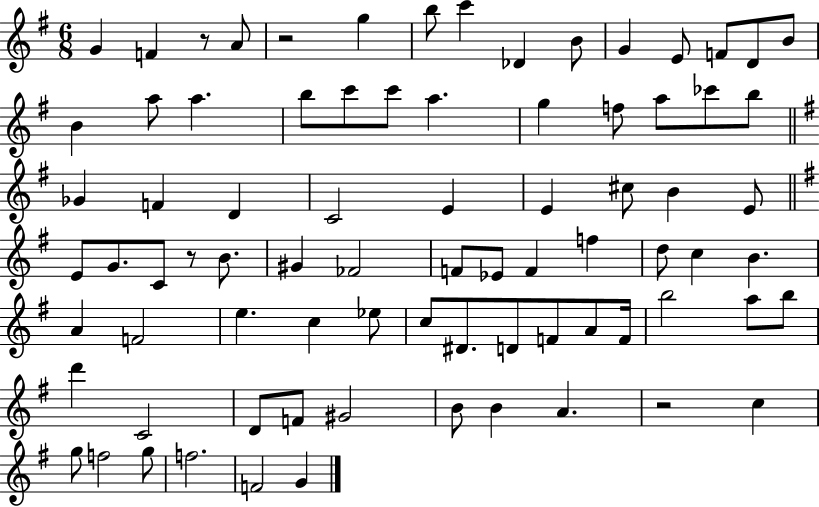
G4/q F4/q R/e A4/e R/h G5/q B5/e C6/q Db4/q B4/e G4/q E4/e F4/e D4/e B4/e B4/q A5/e A5/q. B5/e C6/e C6/e A5/q. G5/q F5/e A5/e Cb6/e B5/e Gb4/q F4/q D4/q C4/h E4/q E4/q C#5/e B4/q E4/e E4/e G4/e. C4/e R/e B4/e. G#4/q Fb4/h F4/e Eb4/e F4/q F5/q D5/e C5/q B4/q. A4/q F4/h E5/q. C5/q Eb5/e C5/e D#4/e. D4/e F4/e A4/e F4/s B5/h A5/e B5/e D6/q C4/h D4/e F4/e G#4/h B4/e B4/q A4/q. R/h C5/q G5/e F5/h G5/e F5/h. F4/h G4/q